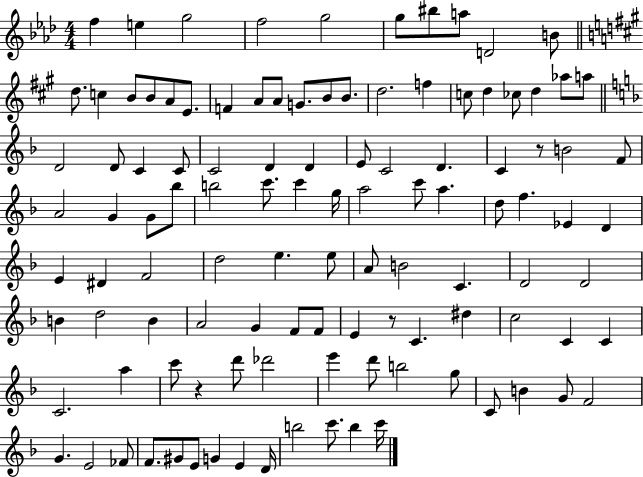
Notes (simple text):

F5/q E5/q G5/h F5/h G5/h G5/e B#5/e A5/e D4/h B4/e D5/e. C5/q B4/e B4/e A4/e E4/e. F4/q A4/e A4/e G4/e. B4/e B4/e. D5/h. F5/q C5/e D5/q Cb5/e D5/q Ab5/e A5/e D4/h D4/e C4/q C4/e C4/h D4/q D4/q E4/e C4/h D4/q. C4/q R/e B4/h F4/e A4/h G4/q G4/e Bb5/e B5/h C6/e. C6/q G5/s A5/h C6/e A5/q. D5/e F5/q. Eb4/q D4/q E4/q D#4/q F4/h D5/h E5/q. E5/e A4/e B4/h C4/q. D4/h D4/h B4/q D5/h B4/q A4/h G4/q F4/e F4/e E4/q R/e C4/q. D#5/q C5/h C4/q C4/q C4/h. A5/q C6/e R/q D6/e Db6/h E6/q D6/e B5/h G5/e C4/e B4/q G4/e F4/h G4/q. E4/h Fb4/e F4/e. G#4/e E4/e G4/q E4/q D4/s B5/h C6/e. B5/q C6/s